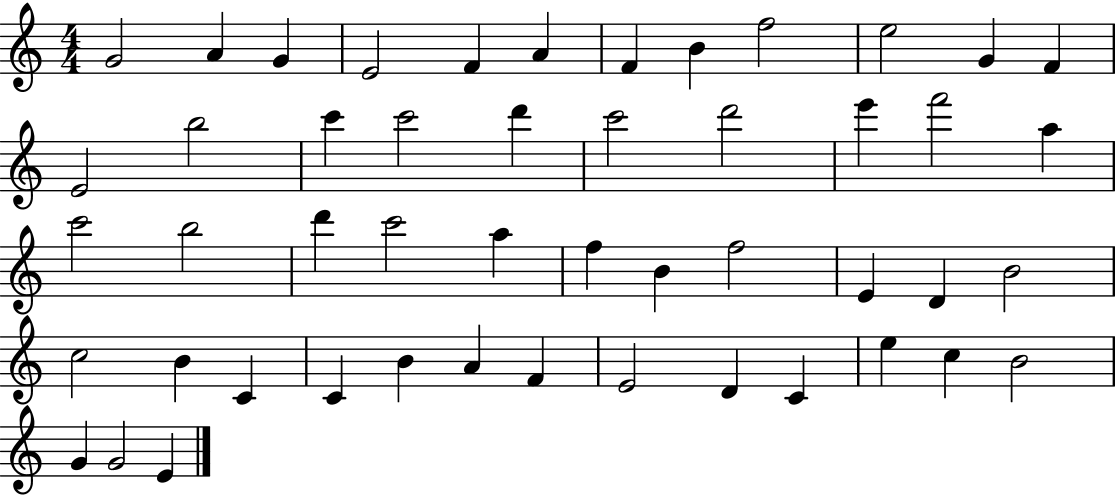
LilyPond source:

{
  \clef treble
  \numericTimeSignature
  \time 4/4
  \key c \major
  g'2 a'4 g'4 | e'2 f'4 a'4 | f'4 b'4 f''2 | e''2 g'4 f'4 | \break e'2 b''2 | c'''4 c'''2 d'''4 | c'''2 d'''2 | e'''4 f'''2 a''4 | \break c'''2 b''2 | d'''4 c'''2 a''4 | f''4 b'4 f''2 | e'4 d'4 b'2 | \break c''2 b'4 c'4 | c'4 b'4 a'4 f'4 | e'2 d'4 c'4 | e''4 c''4 b'2 | \break g'4 g'2 e'4 | \bar "|."
}